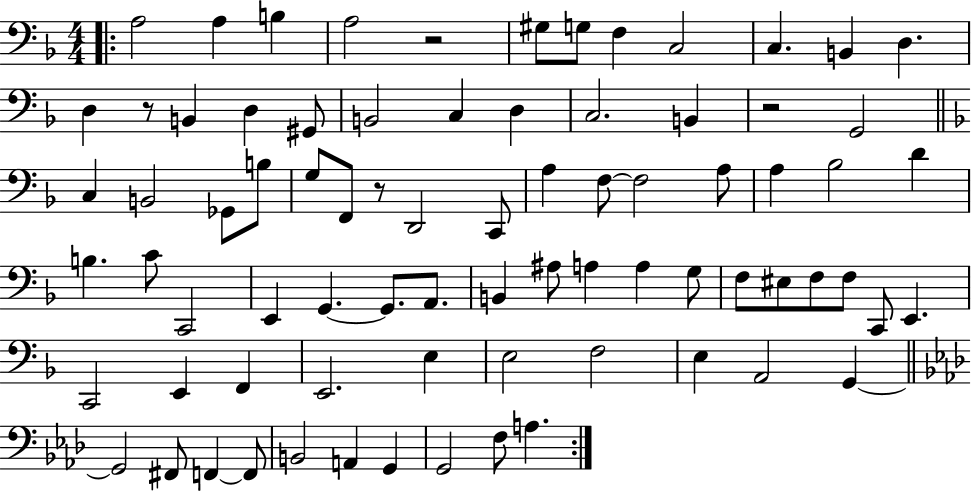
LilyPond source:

{
  \clef bass
  \numericTimeSignature
  \time 4/4
  \key f \major
  \repeat volta 2 { \bar ".|:" a2 a4 b4 | a2 r2 | gis8 g8 f4 c2 | c4. b,4 d4. | \break d4 r8 b,4 d4 gis,8 | b,2 c4 d4 | c2. b,4 | r2 g,2 | \break \bar "||" \break \key d \minor c4 b,2 ges,8 b8 | g8 f,8 r8 d,2 c,8 | a4 f8~ f2 a8 | a4 bes2 d'4 | \break b4. c'8 c,2 | e,4 g,4.~ g,8. a,8. | b,4 ais8 a4 a4 g8 | f8 eis8 f8 f8 c,8 e,4. | \break c,2 e,4 f,4 | e,2. e4 | e2 f2 | e4 a,2 g,4~ | \break \bar "||" \break \key aes \major g,2 fis,8 f,4~ f,8 | b,2 a,4 g,4 | g,2 f8 a4. | }
}